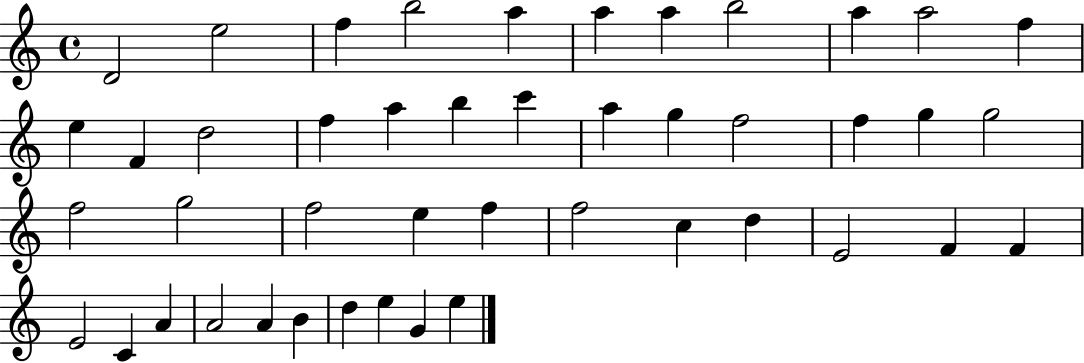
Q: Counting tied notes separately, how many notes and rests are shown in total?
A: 45